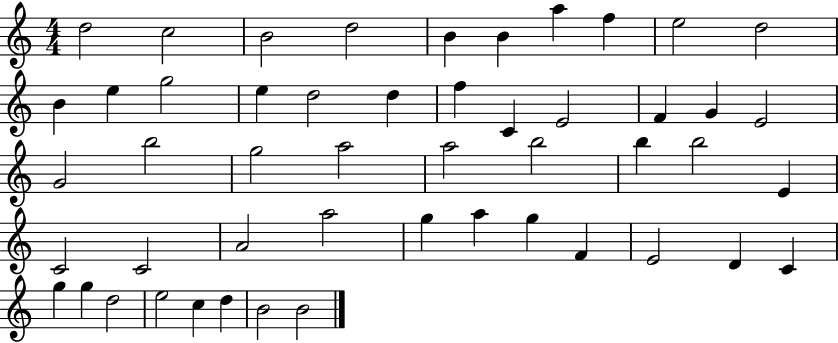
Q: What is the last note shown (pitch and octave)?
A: B4